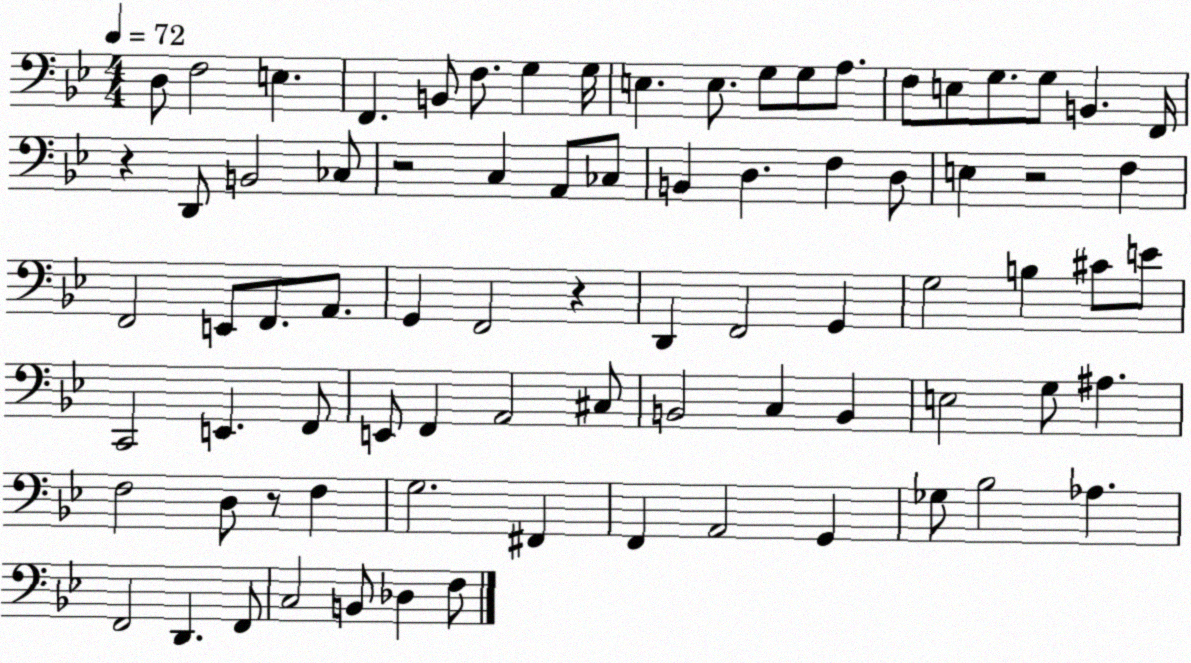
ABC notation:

X:1
T:
M:4/4
L:1/8
Q:1/4=72
K:Bb clef=bass
D, F,4 =E,3 | F,,3 =B,, F,3/2 G,2 G,/2 | =E,3 =E,3/2 G, G, A,3/2 | F, =E, G,3/2 G, =B,,3 F,,/2 |
z2 D,, =B,,4 _C, | z4 C,2 A,, _C, | =B,,2 D,3 F,2 D, | =E,2 z4 F,2 |
F,,4 =E,, F,,3/2 A,,3/2 | G,,2 F,,4 z2 | D,,2 F,,4 G,,2 | G,4 =B,2 ^C =E |
C,,4 =E,,3 F,, | =E,, F,,2 A,,4 ^C, | =B,,4 C,2 =B,,2 | =E,4 G, ^A,3 |
F,4 D, z F,2 | G,6 ^F,,2 | F,,2 A,,4 G,,2 | _G, B,4 _A,3 |
F,,4 D,,3 F,, | C,4 =B,, _D,2 F, |]